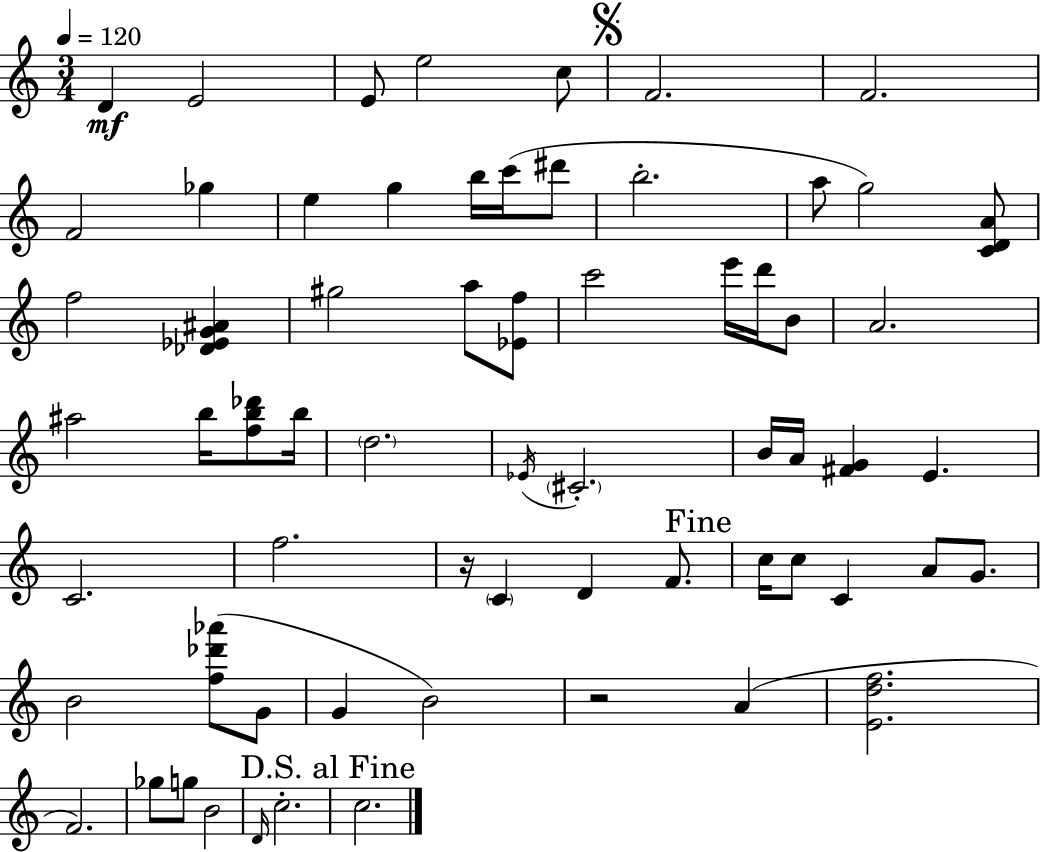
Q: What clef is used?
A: treble